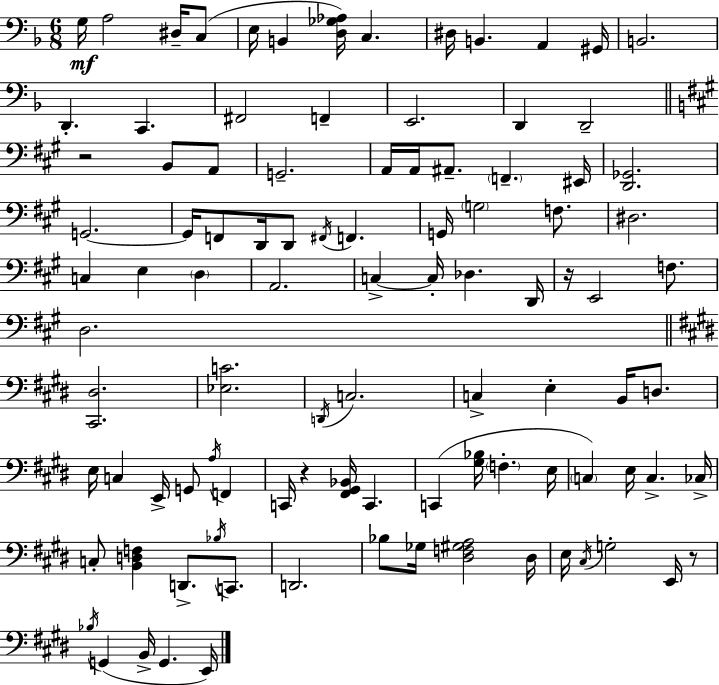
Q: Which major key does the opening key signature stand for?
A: F major